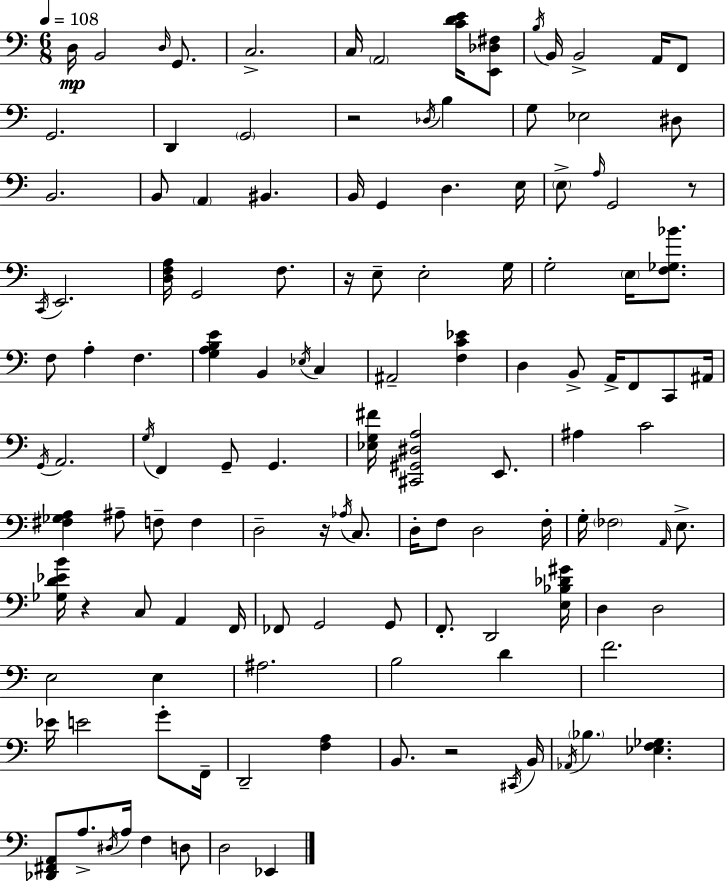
D3/s B2/h {D3/s} G2/e. C3/h. C3/s A2/h [C4,D4,E4]/s [E2,Db3,F#3]/e {B3/s} B2/s B2/h A2/s F2/e G2/h. D2/q G2/h R/h {Db3/s} B3/q G3/e Eb3/h D#3/e B2/h. B2/e A2/q B#2/q. B2/s G2/q D3/q. E3/s E3/e {A3/s} G2/h R/e {C2/s} E2/h. [D3,F3,A3]/s G2/h F3/e. R/s E3/e E3/h G3/s G3/h E3/s [F3,Gb3,Bb4]/e. F3/e A3/q F3/q. [G3,A3,B3,E4]/q B2/q {Eb3/s} C3/q A#2/h [F3,C4,Eb4]/q D3/q B2/e A2/s F2/e C2/e A#2/s {G2/s} A2/h. {G3/s} F2/q G2/e G2/q. [Eb3,G3,F#4]/s [C#2,G#2,D#3,A3]/h E2/e. A#3/q C4/h [F#3,Gb3,A3]/q A#3/e F3/e F3/q D3/h R/s {Ab3/s} C3/e. D3/s F3/e D3/h F3/s G3/s Fb3/h {A2/s} E3/e. [Gb3,D4,Eb4,B4]/s R/q C3/e A2/q F2/s Fb2/e G2/h G2/e F2/e. D2/h [E3,Bb3,Db4,G#4]/s D3/q D3/h E3/h E3/q A#3/h. B3/h D4/q F4/h. Eb4/s E4/h G4/e F2/s D2/h [F3,A3]/q B2/e. R/h {C#2/s} B2/s {Ab2/s} Bb3/q. [Eb3,F3,Gb3]/q. [Db2,F#2,A2]/e A3/e. {D#3/s} A3/s F3/q D3/e D3/h Eb2/q